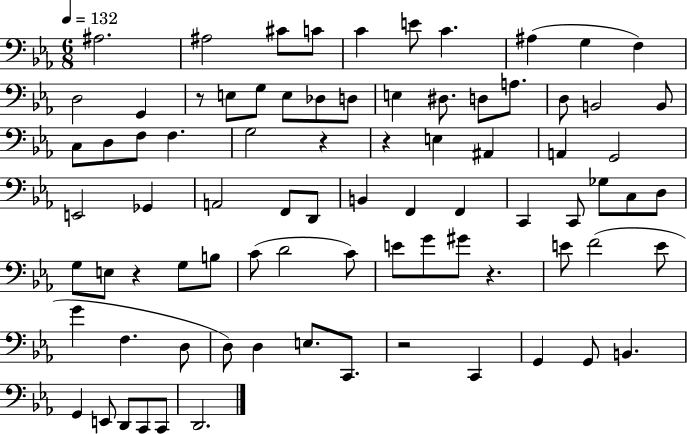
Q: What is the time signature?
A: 6/8